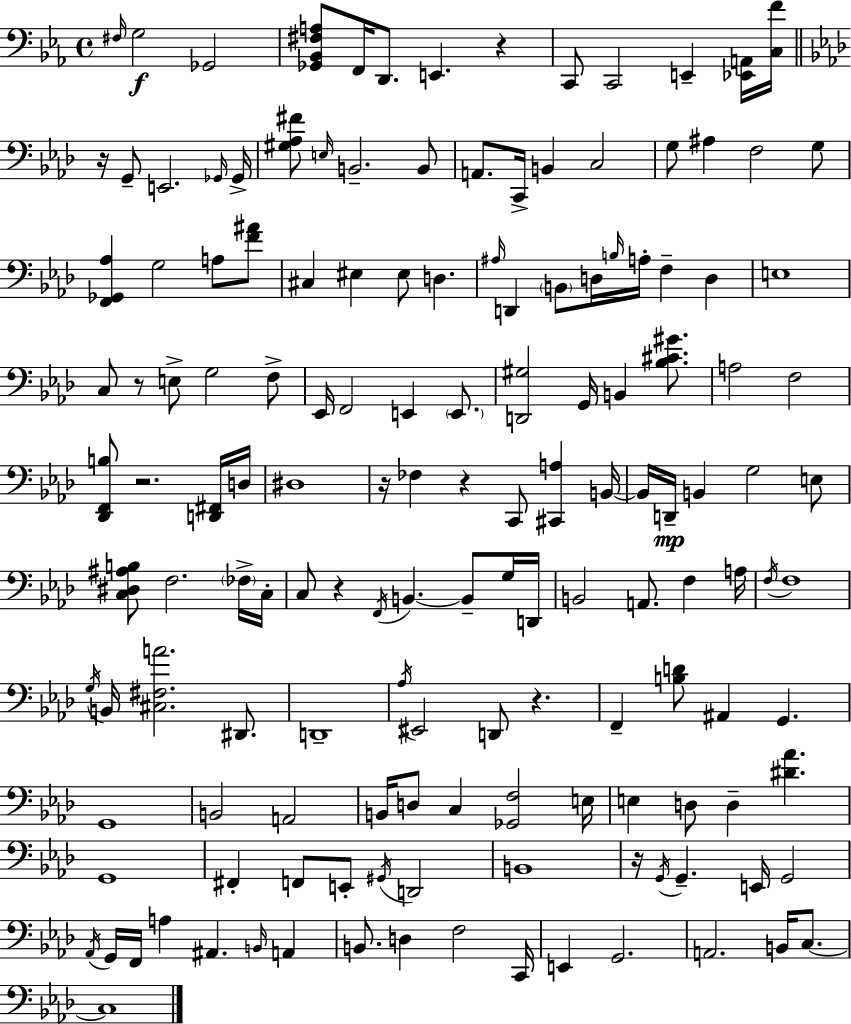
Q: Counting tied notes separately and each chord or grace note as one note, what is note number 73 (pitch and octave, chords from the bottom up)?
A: [C3,D#3,A#3,B3]